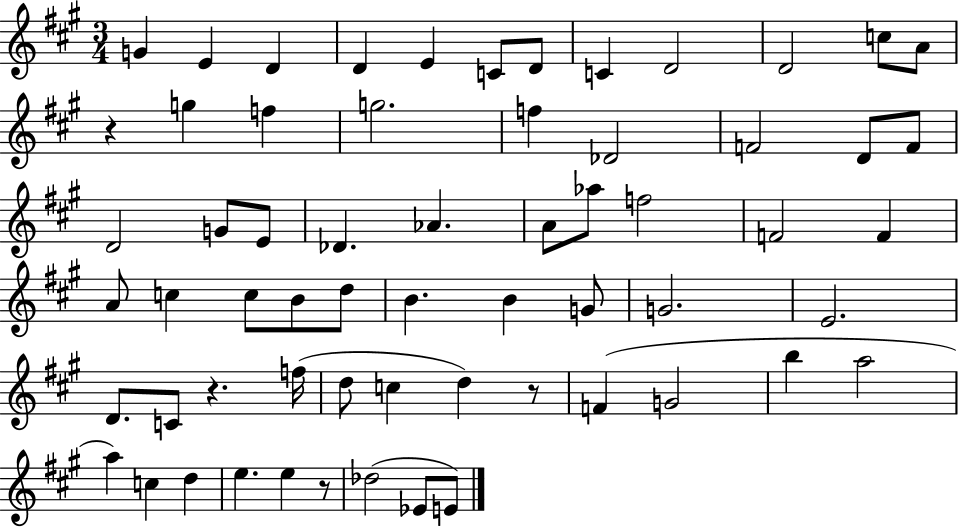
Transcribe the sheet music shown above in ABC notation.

X:1
T:
M:3/4
L:1/8
K:A
=G2 E2 D2 | D2 E2 =C D | =C2 D4 | D4 =c A |
z2 =g2 =f2 | =g6 | =f2 _D4 | =F4 D =F |
D4 =G E | _D3 _A3 | A _a =f4 | =F4 =F2 |
A =c2 =c B d | B3 B2 =G | =G6 | E6 |
D3/2 =C z3 (=f/2 | d =c2 d2) z | (=F2 =G4 | b2 a4 |
a2) =c2 d2 | e3 e2 z | (_d4 _E =E) |]